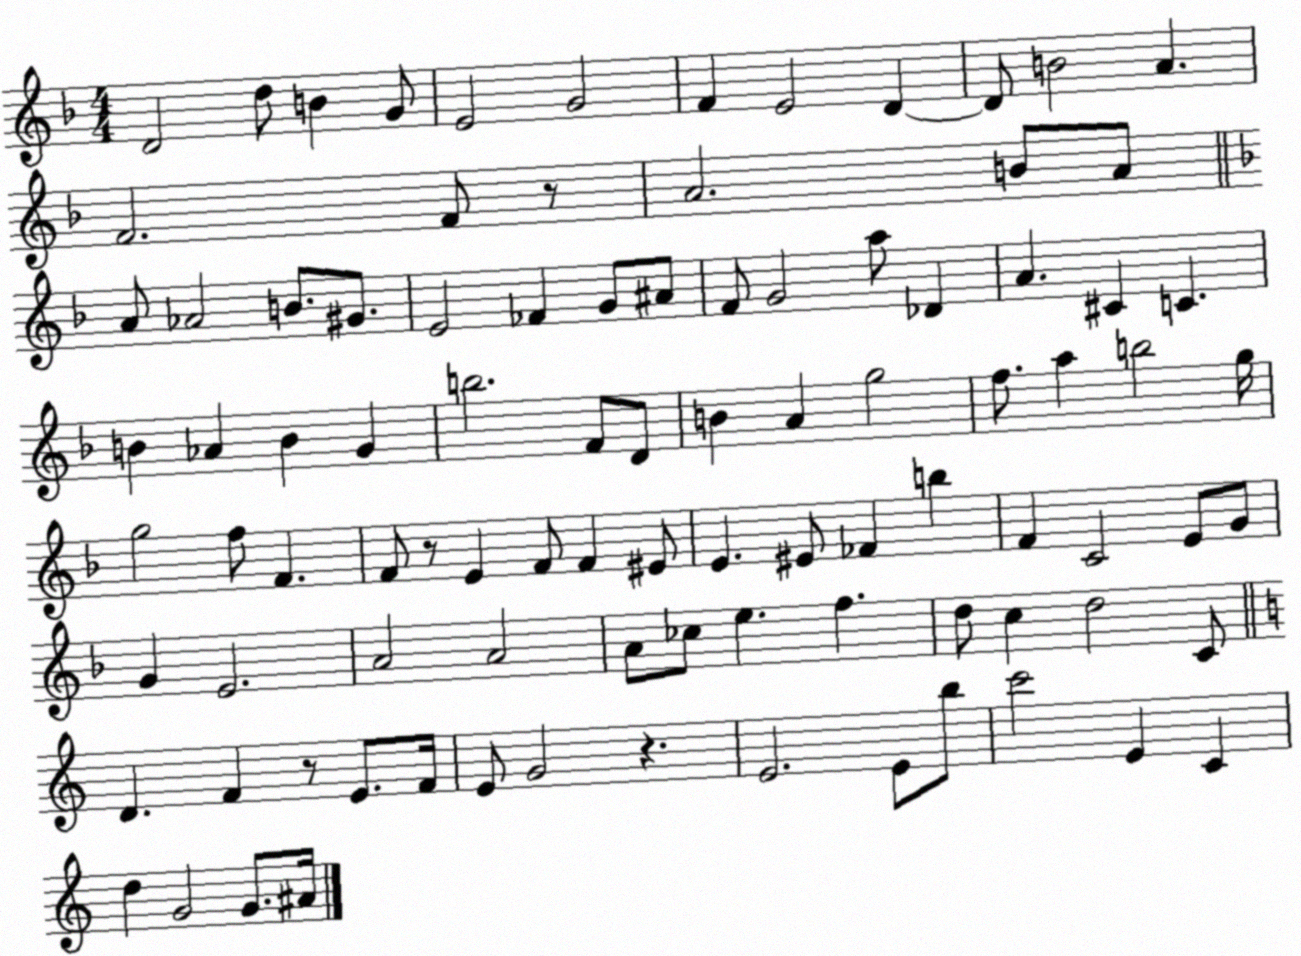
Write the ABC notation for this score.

X:1
T:
M:4/4
L:1/8
K:F
D4 d =B2 G | E4 G4 | F2 E4 D2- | D =B4 A3 |
F6 F z | A6 =B A ||
K:F
A _A4 =B3/2 ^G3/2 | E4 _F2 G ^A | F G4 a _D2 | A3 ^C2 =C3 |
=B2 _A2 =B2 G2 | =b6 F D | =B2 A2 g4 | f3/2 a2 =b4 g/2 |
g4 f F3 | F z E2 F F2 ^E | E3 ^E _F2 =b2 | F2 C4 E G |
G2 E6 | A4 A4 | A _c e3 f3 | d c2 d4 C ||
K:C
D3 F2 z E3/2 F/2 | E G4 z3 | E6 E b | c'4 E2 C2 |
d2 G4 G3/2 ^A/2 |]